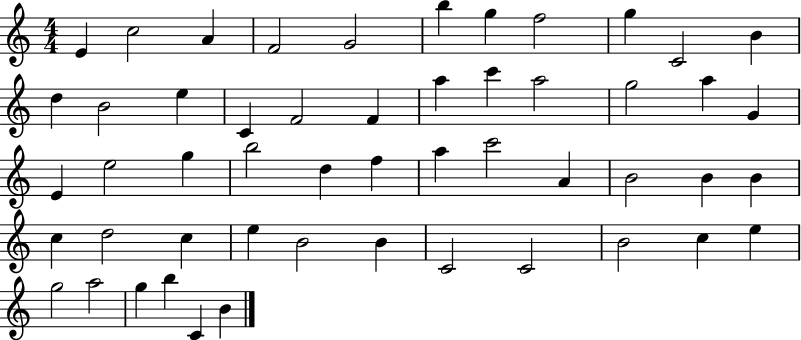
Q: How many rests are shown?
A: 0